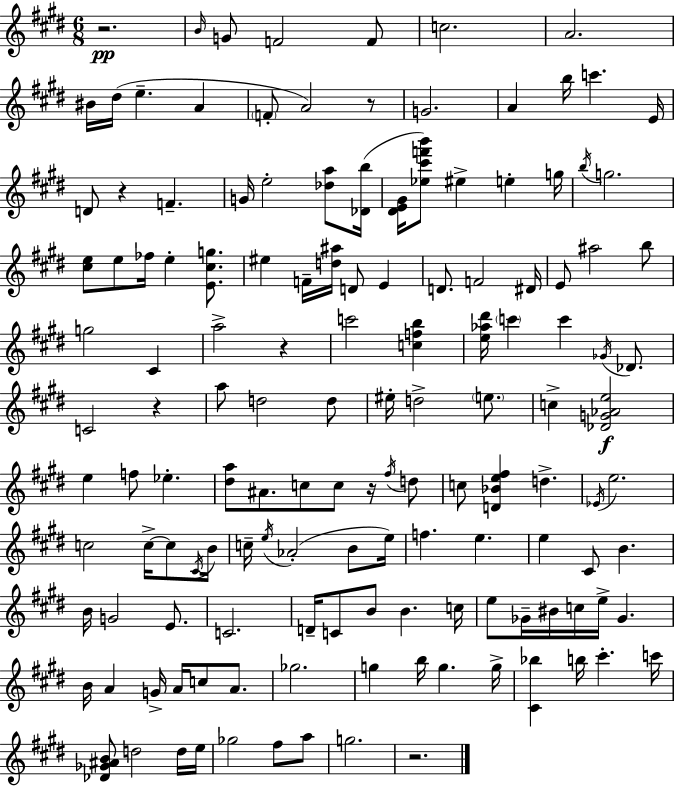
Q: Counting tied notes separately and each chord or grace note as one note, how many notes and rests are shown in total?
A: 139